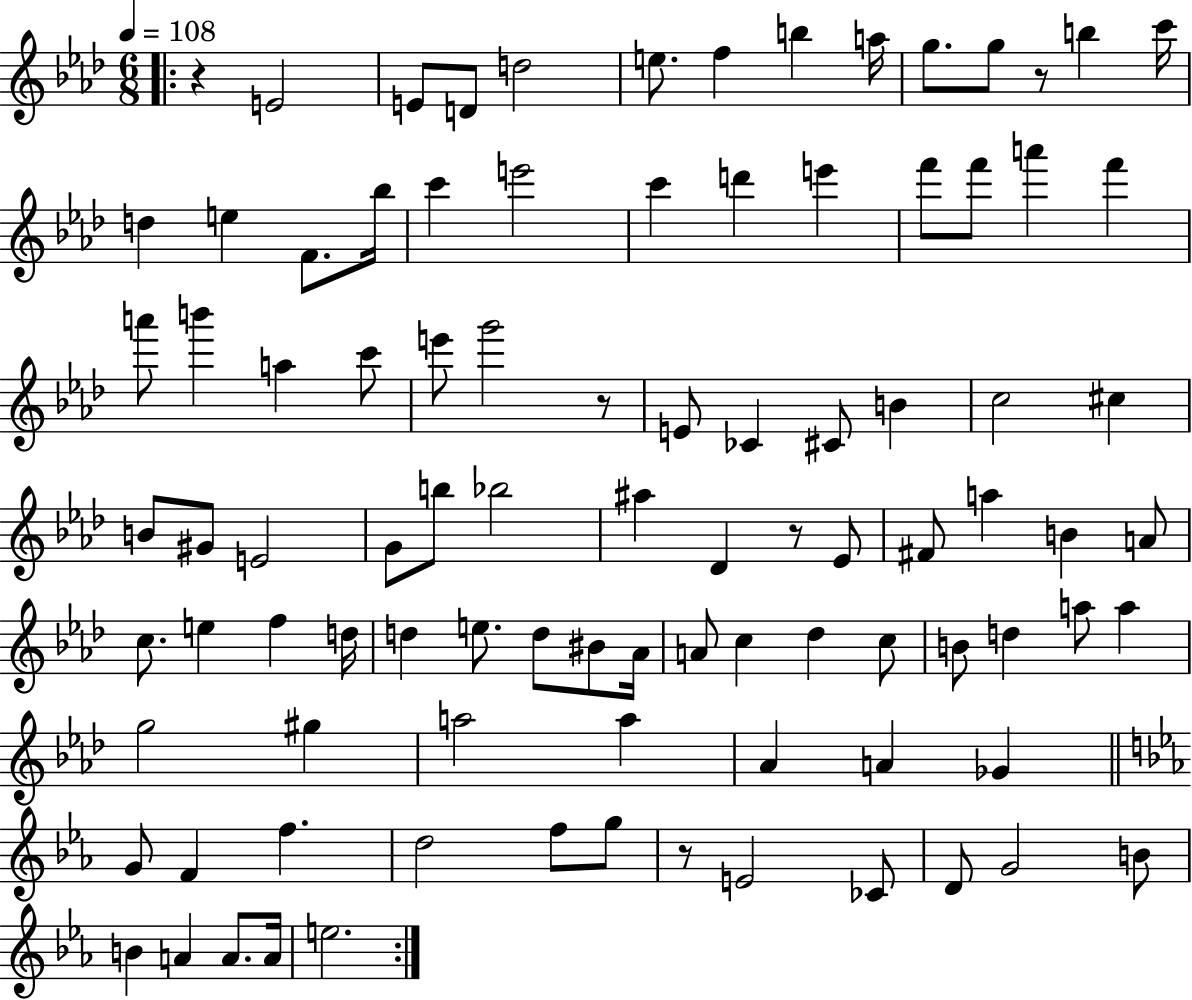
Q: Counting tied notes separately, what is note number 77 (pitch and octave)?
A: F5